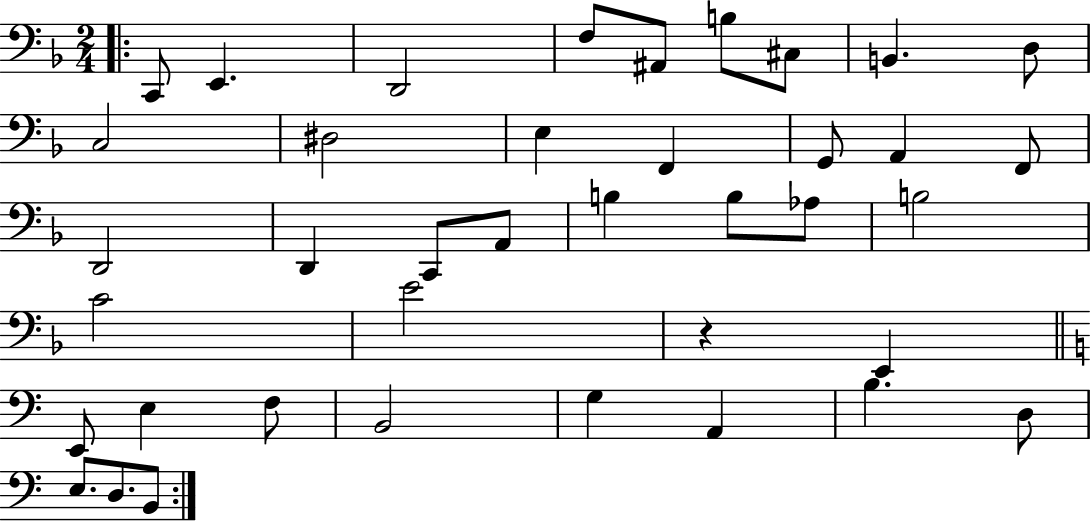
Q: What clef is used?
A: bass